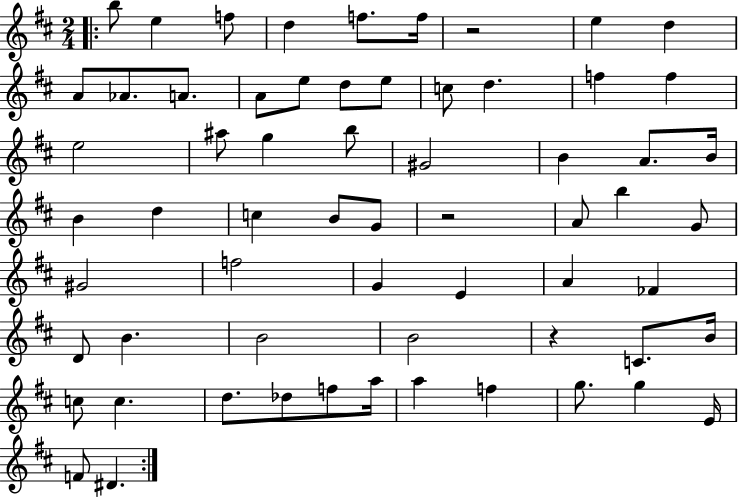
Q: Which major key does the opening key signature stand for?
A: D major